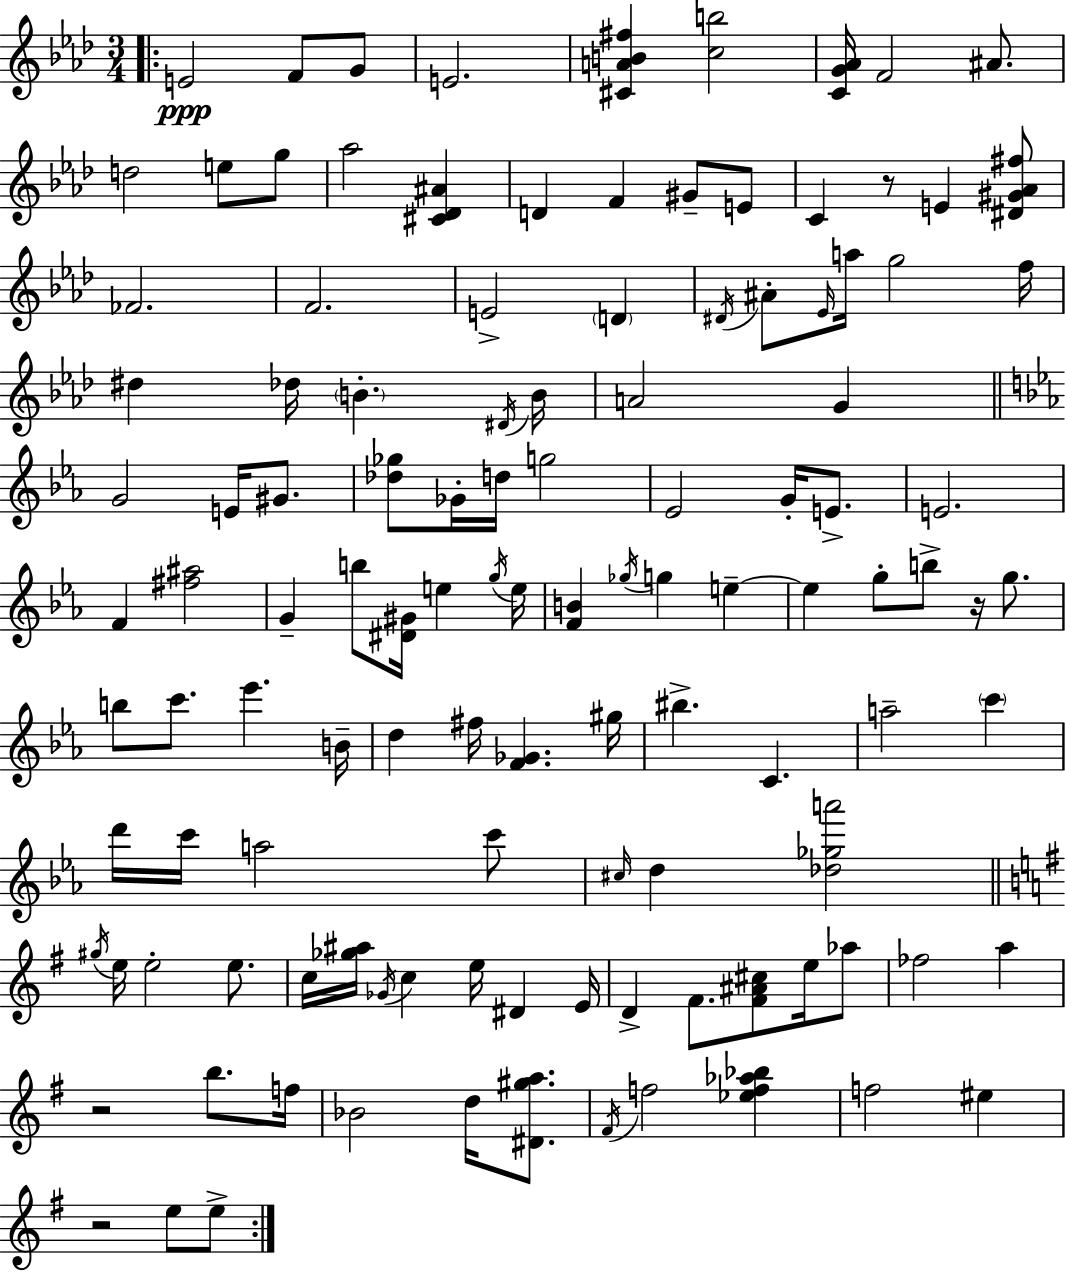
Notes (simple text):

E4/h F4/e G4/e E4/h. [C#4,A4,B4,F#5]/q [C5,B5]/h [C4,G4,Ab4]/s F4/h A#4/e. D5/h E5/e G5/e Ab5/h [C#4,Db4,A#4]/q D4/q F4/q G#4/e E4/e C4/q R/e E4/q [D#4,G#4,Ab4,F#5]/e Fb4/h. F4/h. E4/h D4/q {D#4/s} A#4/e {Eb4/s} A5/s G5/h F5/s D#5/q Db5/s B4/q. {D#4/s} B4/s A4/h G4/q G4/h E4/s G#4/e. [Db5,Gb5]/e Gb4/s D5/s G5/h Eb4/h G4/s E4/e. E4/h. F4/q [F#5,A#5]/h G4/q B5/e [D#4,G#4]/s E5/q {G5/s} E5/s [F4,B4]/q {Gb5/s} G5/q E5/q E5/q G5/e B5/e R/s G5/e. B5/e C6/e. Eb6/q. B4/s D5/q F#5/s [F4,Gb4]/q. G#5/s B#5/q. C4/q. A5/h C6/q D6/s C6/s A5/h C6/e {C#5/s} D5/q [Db5,Gb5,A6]/h {G#5/s} E5/s E5/h E5/e. C5/s [Gb5,A#5]/s {Gb4/s} C5/q E5/s D#4/q E4/s D4/q F#4/e. [F#4,A#4,C#5]/e E5/s Ab5/e Fb5/h A5/q R/h B5/e. F5/s Bb4/h D5/s [D#4,G#5,A5]/e. {F#4/s} F5/h [Eb5,F5,Ab5,Bb5]/q F5/h E#5/q R/h E5/e E5/e